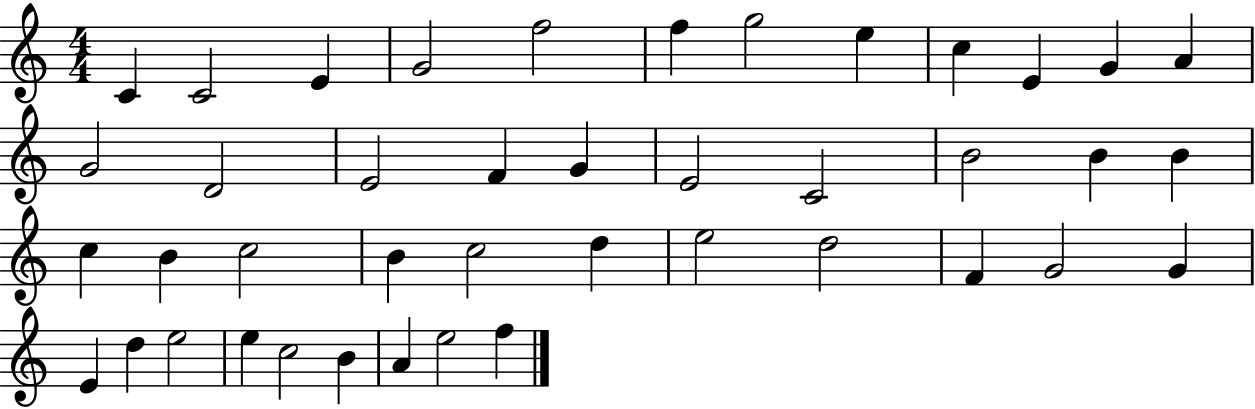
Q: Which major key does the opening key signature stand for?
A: C major